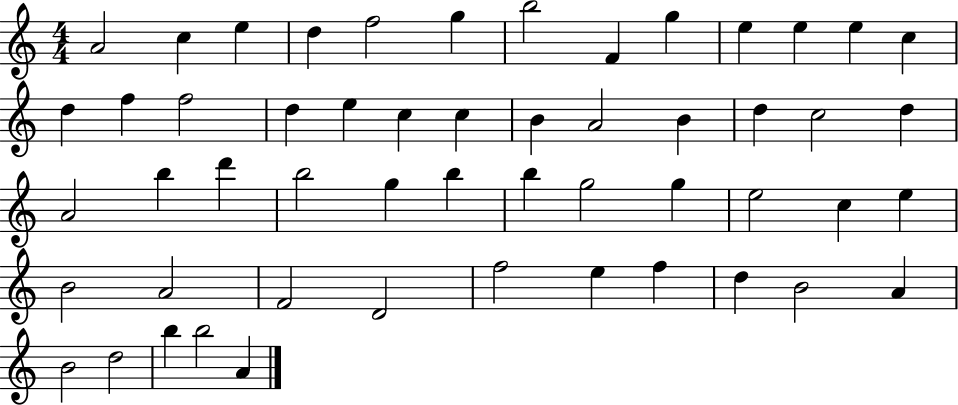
{
  \clef treble
  \numericTimeSignature
  \time 4/4
  \key c \major
  a'2 c''4 e''4 | d''4 f''2 g''4 | b''2 f'4 g''4 | e''4 e''4 e''4 c''4 | \break d''4 f''4 f''2 | d''4 e''4 c''4 c''4 | b'4 a'2 b'4 | d''4 c''2 d''4 | \break a'2 b''4 d'''4 | b''2 g''4 b''4 | b''4 g''2 g''4 | e''2 c''4 e''4 | \break b'2 a'2 | f'2 d'2 | f''2 e''4 f''4 | d''4 b'2 a'4 | \break b'2 d''2 | b''4 b''2 a'4 | \bar "|."
}